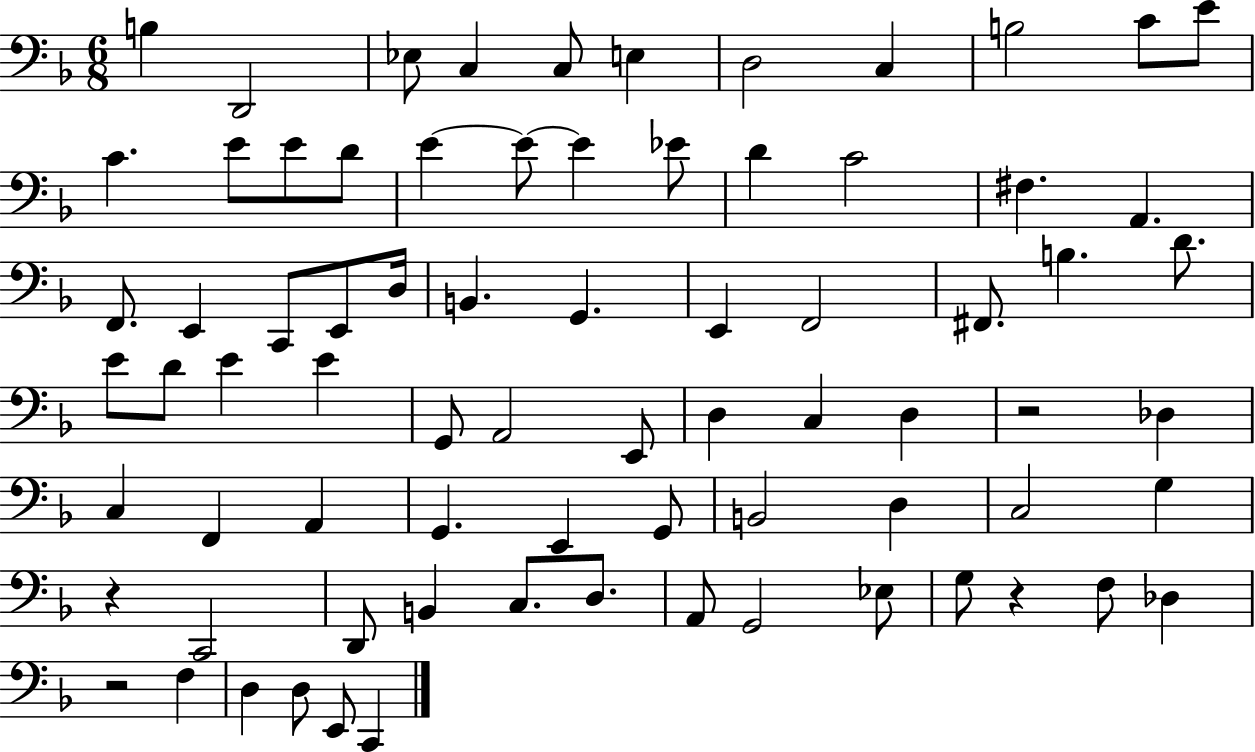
B3/q D2/h Eb3/e C3/q C3/e E3/q D3/h C3/q B3/h C4/e E4/e C4/q. E4/e E4/e D4/e E4/q E4/e E4/q Eb4/e D4/q C4/h F#3/q. A2/q. F2/e. E2/q C2/e E2/e D3/s B2/q. G2/q. E2/q F2/h F#2/e. B3/q. D4/e. E4/e D4/e E4/q E4/q G2/e A2/h E2/e D3/q C3/q D3/q R/h Db3/q C3/q F2/q A2/q G2/q. E2/q G2/e B2/h D3/q C3/h G3/q R/q C2/h D2/e B2/q C3/e. D3/e. A2/e G2/h Eb3/e G3/e R/q F3/e Db3/q R/h F3/q D3/q D3/e E2/e C2/q